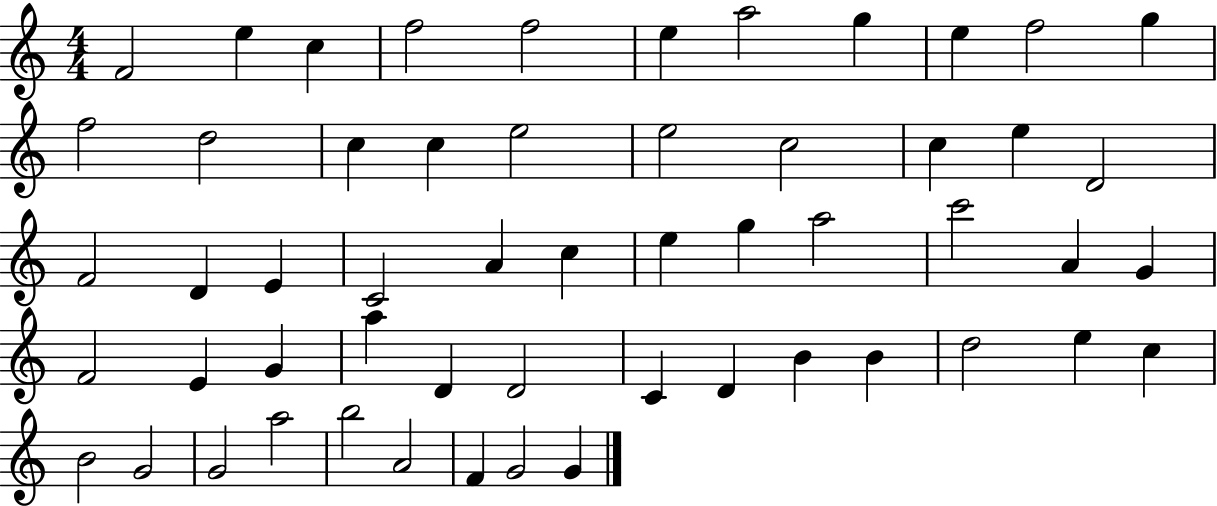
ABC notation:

X:1
T:
M:4/4
L:1/8
K:C
F4 e2 c2 | f4 f4 | e2 a4 g2 | e2 f4 g2 |
f4 d4 | c2 c2 e4 | e4 c4 | c2 e2 D4 |
F4 D2 E2 | C4 A2 c2 | e2 g2 a4 | c'4 A2 G2 |
F4 E2 G2 | a2 D2 D4 | C2 D2 B2 B2 | d4 e2 c2 |
B4 G4 | G4 a4 | b4 A4 | F2 G4 G2 |]